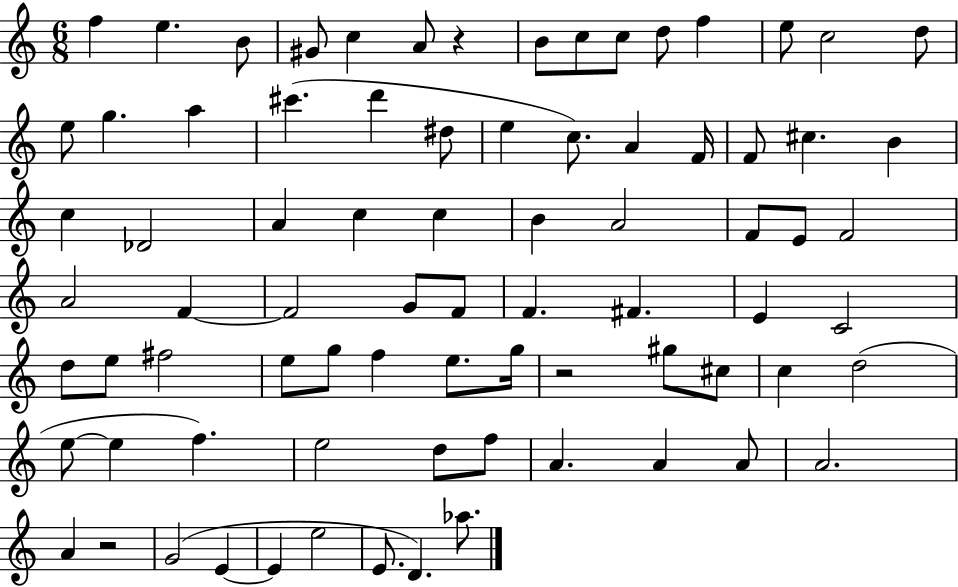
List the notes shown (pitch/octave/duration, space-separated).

F5/q E5/q. B4/e G#4/e C5/q A4/e R/q B4/e C5/e C5/e D5/e F5/q E5/e C5/h D5/e E5/e G5/q. A5/q C#6/q. D6/q D#5/e E5/q C5/e. A4/q F4/s F4/e C#5/q. B4/q C5/q Db4/h A4/q C5/q C5/q B4/q A4/h F4/e E4/e F4/h A4/h F4/q F4/h G4/e F4/e F4/q. F#4/q. E4/q C4/h D5/e E5/e F#5/h E5/e G5/e F5/q E5/e. G5/s R/h G#5/e C#5/e C5/q D5/h E5/e E5/q F5/q. E5/h D5/e F5/e A4/q. A4/q A4/e A4/h. A4/q R/h G4/h E4/q E4/q E5/h E4/e. D4/q. Ab5/e.